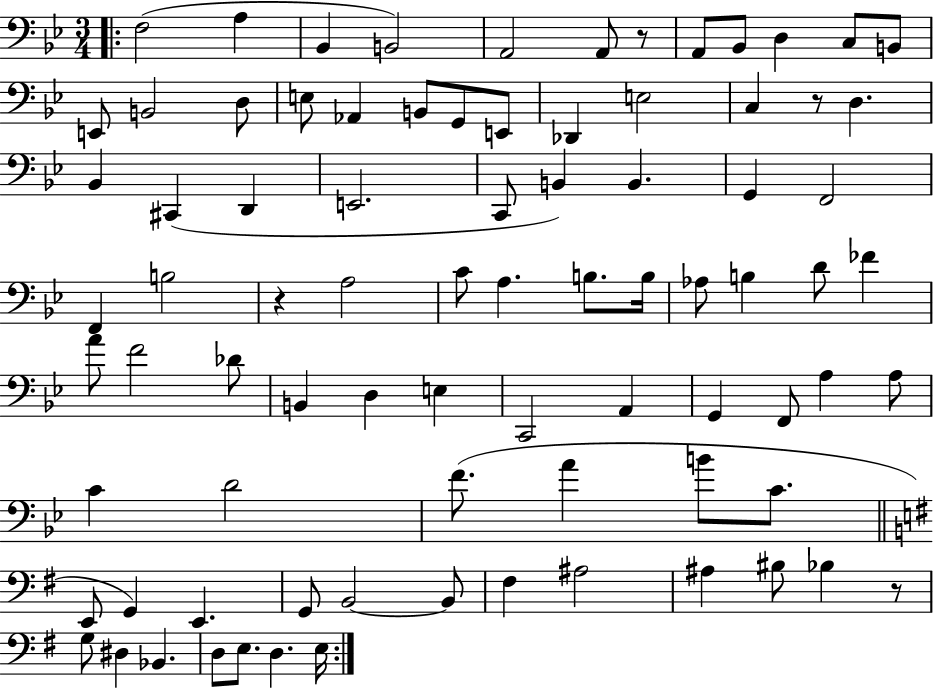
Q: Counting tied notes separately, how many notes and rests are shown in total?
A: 83